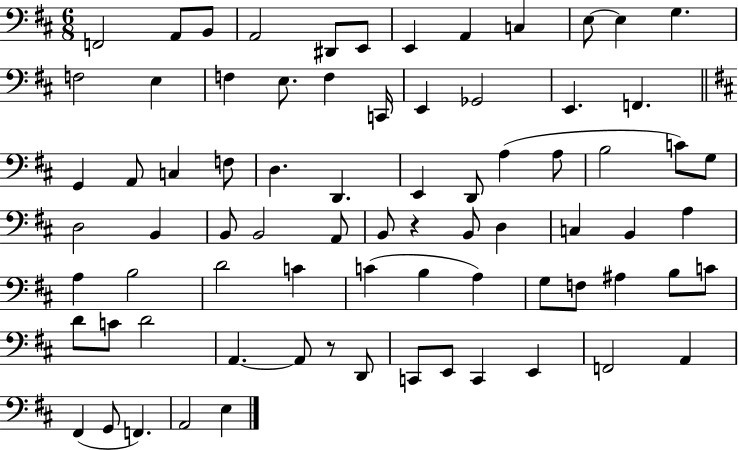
{
  \clef bass
  \numericTimeSignature
  \time 6/8
  \key d \major
  f,2 a,8 b,8 | a,2 dis,8 e,8 | e,4 a,4 c4 | e8~ e4 g4. | \break f2 e4 | f4 e8. f4 c,16 | e,4 ges,2 | e,4. f,4. | \break \bar "||" \break \key d \major g,4 a,8 c4 f8 | d4. d,4. | e,4 d,8 a4( a8 | b2 c'8) g8 | \break d2 b,4 | b,8 b,2 a,8 | b,8 r4 b,8 d4 | c4 b,4 a4 | \break a4 b2 | d'2 c'4 | c'4( b4 a4) | g8 f8 ais4 b8 c'8 | \break d'8 c'8 d'2 | a,4.~ a,8 r8 d,8 | c,8 e,8 c,4 e,4 | f,2 a,4 | \break fis,4( g,8 f,4.) | a,2 e4 | \bar "|."
}